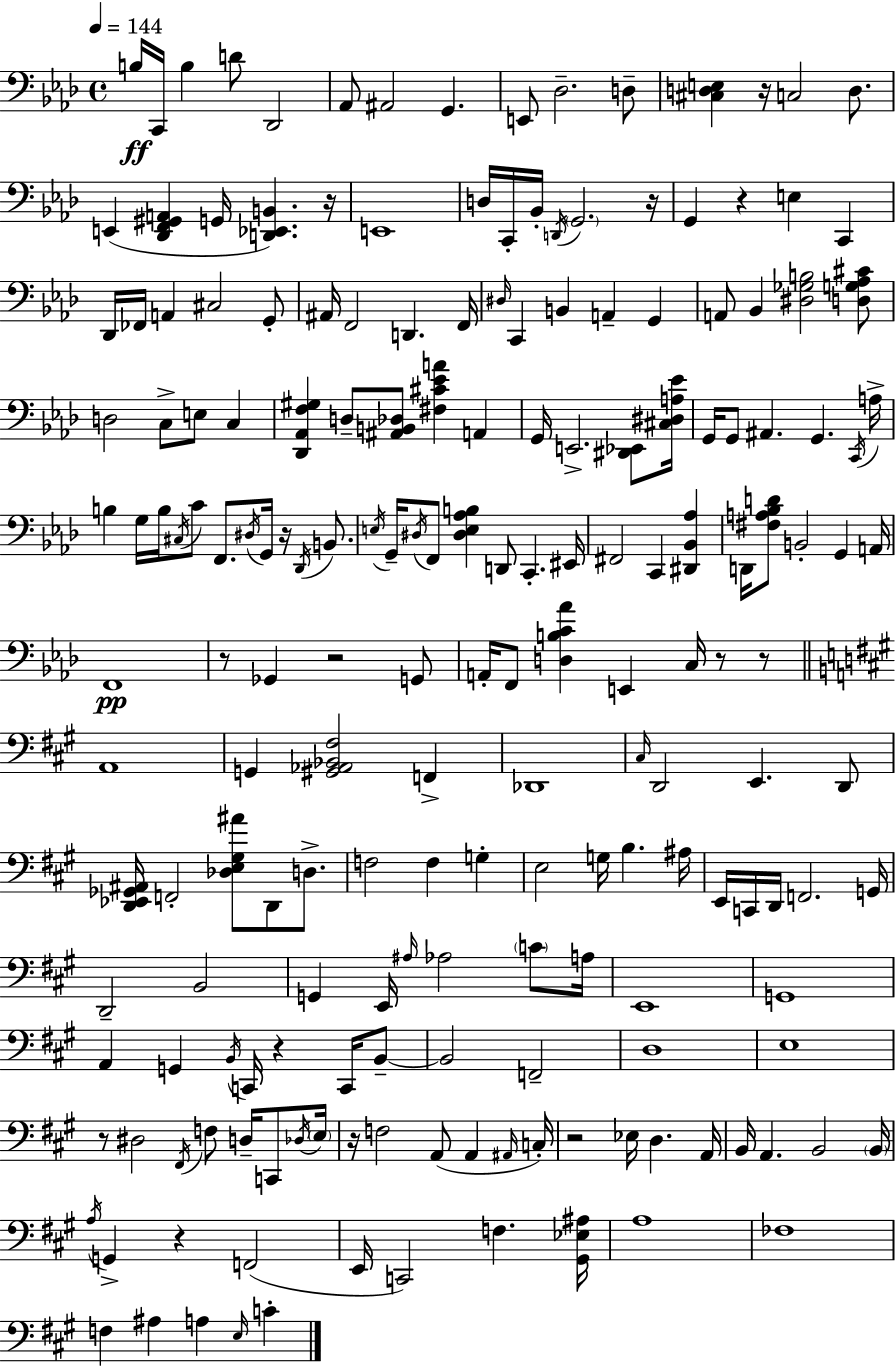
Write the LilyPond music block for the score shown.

{
  \clef bass
  \time 4/4
  \defaultTimeSignature
  \key f \minor
  \tempo 4 = 144
  b16\ff c,16 b4 d'8 des,2 | aes,8 ais,2 g,4. | e,8 des2.-- d8-- | <cis d e>4 r16 c2 d8. | \break e,4( <des, f, gis, a,>4 g,16 <d, ees, b,>4.) r16 | e,1 | d16 c,16-. bes,16-. \acciaccatura { d,16 } \parenthesize g,2. r16 | g,4 r4 e4 c,4 | \break des,16 fes,16 a,4 cis2 g,8-. | ais,16 f,2 d,4. f,16 | \grace { dis16 } c,4 b,4 a,4-- g,4 | a,8 bes,4 <dis ges b>2 <d g aes cis'>8 | \break d2 c8-> e8 c4 | <des, aes, f gis>4 d8-- <ais, b, des>8 <fis cis' ees' a'>4 a,4 | g,16 e,2.-> <dis, ees,>8 <cis dis a ees'>16 | g,16 g,8 ais,4. g,4. \acciaccatura { c,16 } a16-> | \break b4 g16 b16 \acciaccatura { cis16 } c'8 f,8. \acciaccatura { dis16 } g,16 r16 \acciaccatura { des,16 } b,8. | \acciaccatura { e16 } g,16-- \acciaccatura { dis16 } f,8 <dis e aes b>4 d,8 c,4.-. eis,16 | fis,2 c,4 <dis, bes, aes>4 | d,16 <fis a bes d'>8 b,2-. g,4 a,16 | \break f,1\pp | r8 ges,4 r2 g,8 | a,16-. f,8 <d b c' aes'>4 e,4 c16 r8 r8 | \bar "||" \break \key a \major a,1 | g,4 <gis, aes, bes, fis>2 f,4-> | des,1 | \grace { cis16 } d,2 e,4. d,8 | \break <d, ees, ges, ais,>16 f,2-. <des e gis ais'>8 d,8 d8.-> | f2 f4 g4-. | e2 g16 b4. ais16 | e,16 c,16 d,16 f,2. g,16 | \break d,2-- b,2 | g,4 e,16 \grace { ais16 } aes2 \parenthesize c'8 a16 | e,1 | g,1 | \break a,4 g,4 \acciaccatura { b,16 } c,16 r4 c,16 b,8--~ | b,2 f,2-- | d1 | e1 | \break r8 dis2 \acciaccatura { fis,16 } f8 d16-- c,8 \acciaccatura { des16 } \parenthesize e16 | r16 f2 a,8( a,4 \grace { ais,16 } c16-.) | r2 ees16 d4. a,16 | b,16 a,4. b,2 \parenthesize b,16 | \break \acciaccatura { a16 } g,4-> r4 f,2( | e,16 c,2) f4. <gis, ees ais>16 | a1 | fes1 | \break f4 ais4 a4 \grace { e16 } c'4-. | \bar "|."
}